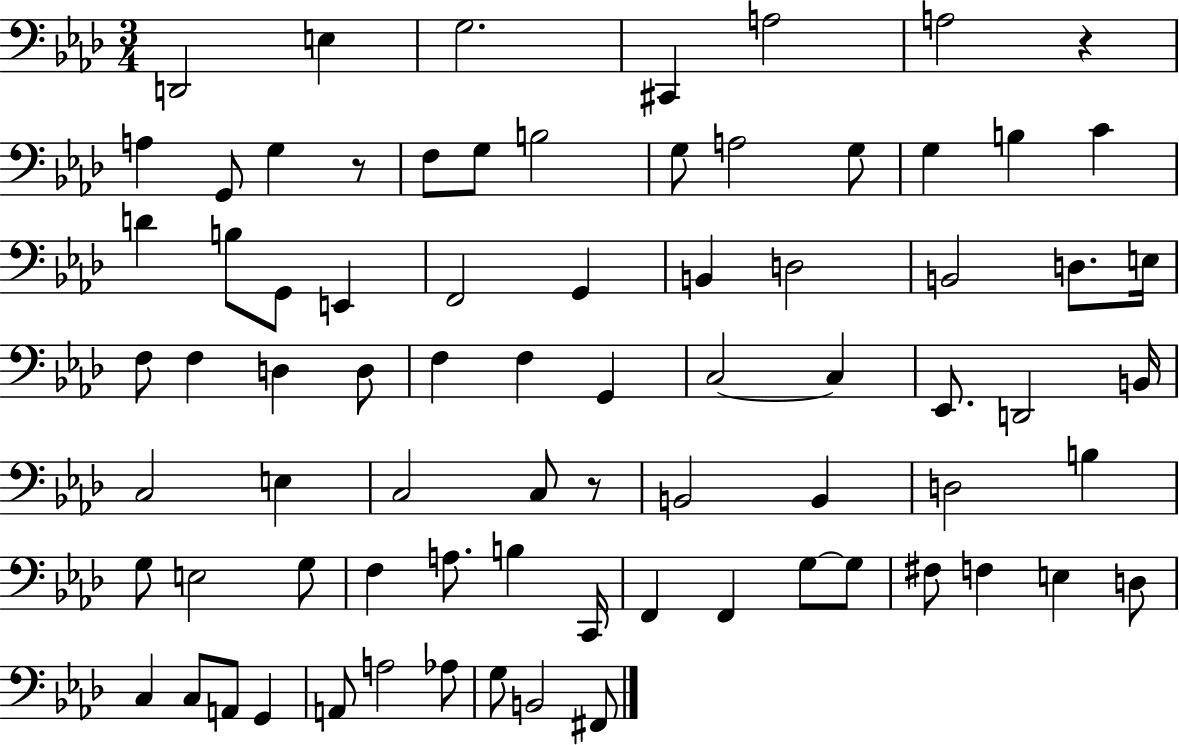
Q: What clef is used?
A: bass